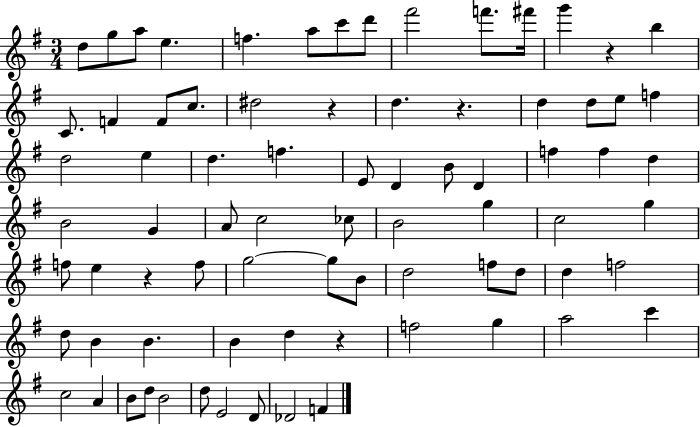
{
  \clef treble
  \numericTimeSignature
  \time 3/4
  \key g \major
  d''8 g''8 a''8 e''4. | f''4. a''8 c'''8 d'''8 | fis'''2 f'''8. fis'''16 | g'''4 r4 b''4 | \break c'8. f'4 f'8 c''8. | dis''2 r4 | d''4. r4. | d''4 d''8 e''8 f''4 | \break d''2 e''4 | d''4. f''4. | e'8 d'4 b'8 d'4 | f''4 f''4 d''4 | \break b'2 g'4 | a'8 c''2 ces''8 | b'2 g''4 | c''2 g''4 | \break f''8 e''4 r4 f''8 | g''2~ g''8 b'8 | d''2 f''8 d''8 | d''4 f''2 | \break d''8 b'4 b'4. | b'4 d''4 r4 | f''2 g''4 | a''2 c'''4 | \break c''2 a'4 | b'8 d''8 b'2 | d''8 e'2 d'8 | des'2 f'4 | \break \bar "|."
}